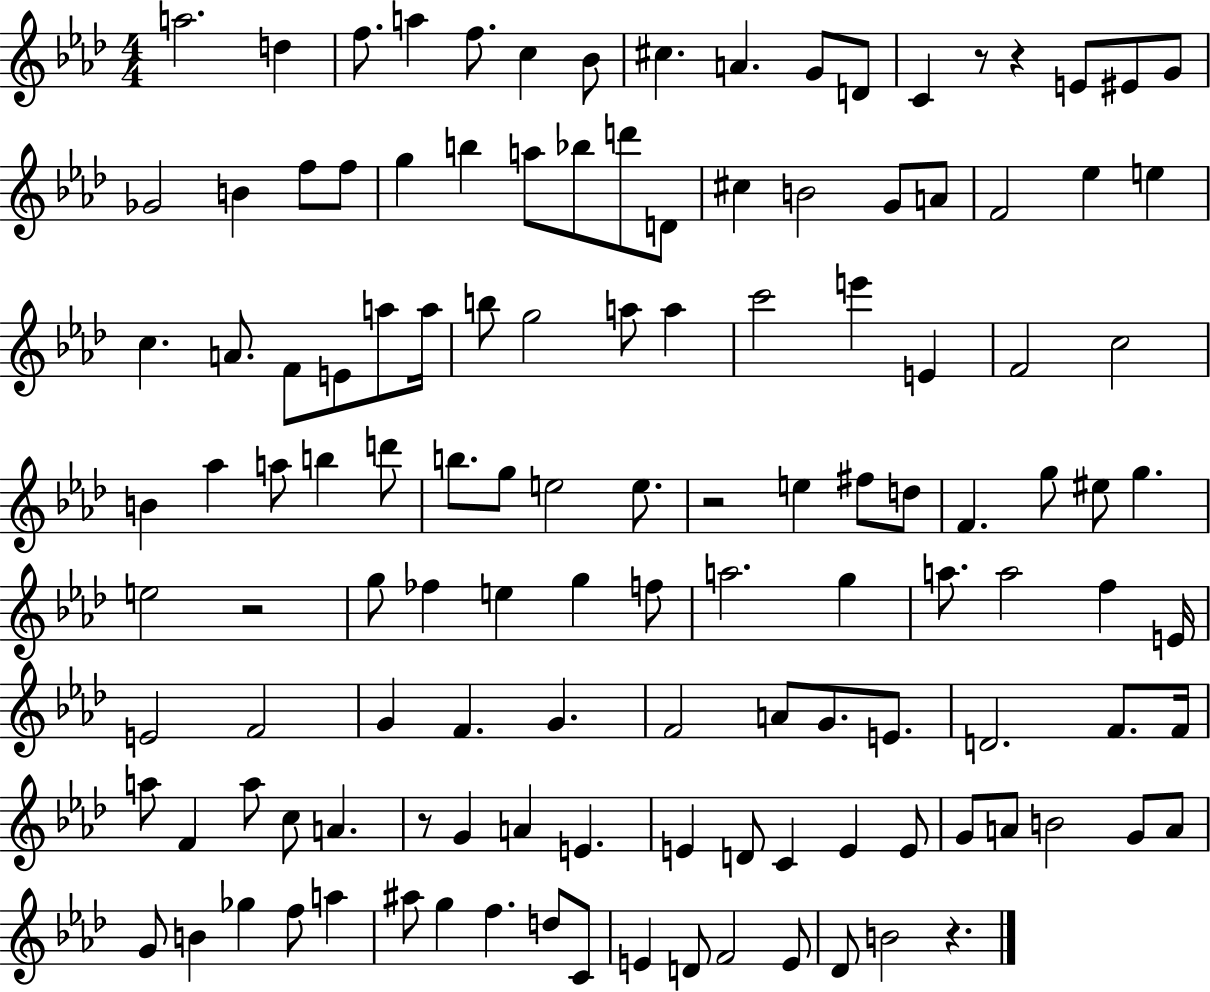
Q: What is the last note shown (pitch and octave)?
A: B4